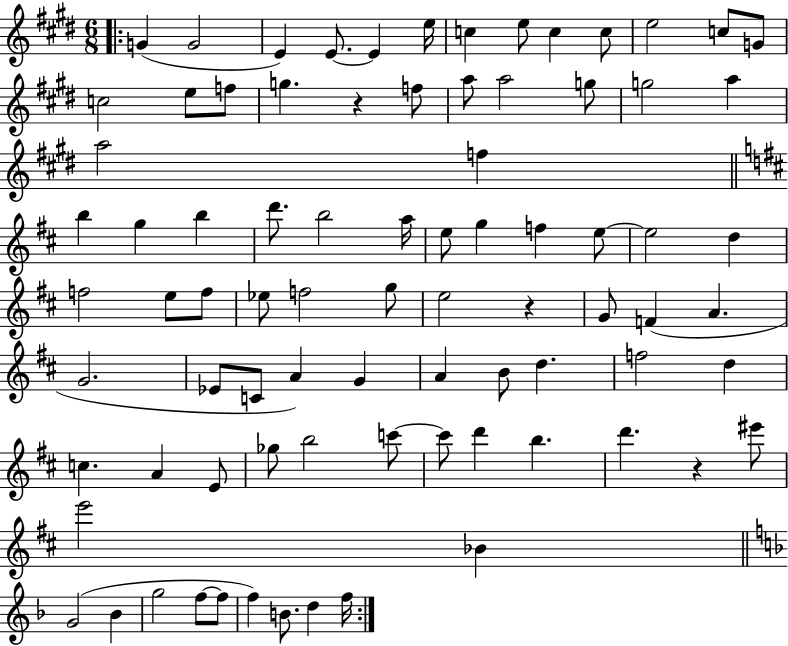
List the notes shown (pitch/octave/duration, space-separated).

G4/q G4/h E4/q E4/e. E4/q E5/s C5/q E5/e C5/q C5/e E5/h C5/e G4/e C5/h E5/e F5/e G5/q. R/q F5/e A5/e A5/h G5/e G5/h A5/q A5/h F5/q B5/q G5/q B5/q D6/e. B5/h A5/s E5/e G5/q F5/q E5/e E5/h D5/q F5/h E5/e F5/e Eb5/e F5/h G5/e E5/h R/q G4/e F4/q A4/q. G4/h. Eb4/e C4/e A4/q G4/q A4/q B4/e D5/q. F5/h D5/q C5/q. A4/q E4/e Gb5/e B5/h C6/e C6/e D6/q B5/q. D6/q. R/q E#6/e E6/h Bb4/q G4/h Bb4/q G5/h F5/e F5/e F5/q B4/e. D5/q F5/s